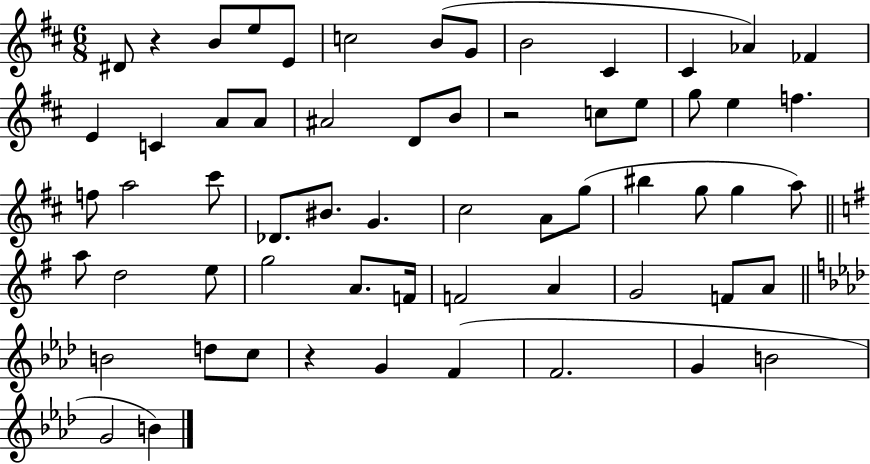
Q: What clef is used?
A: treble